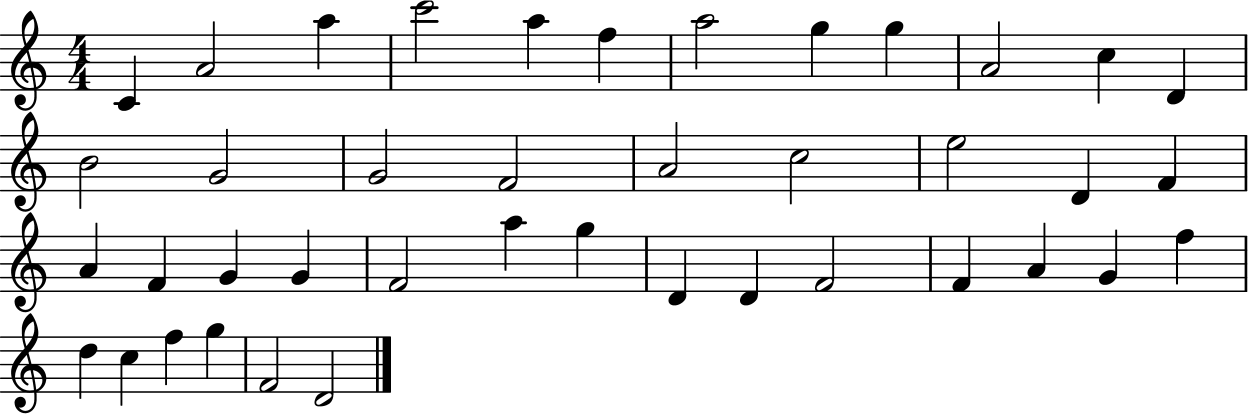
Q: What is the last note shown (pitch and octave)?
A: D4